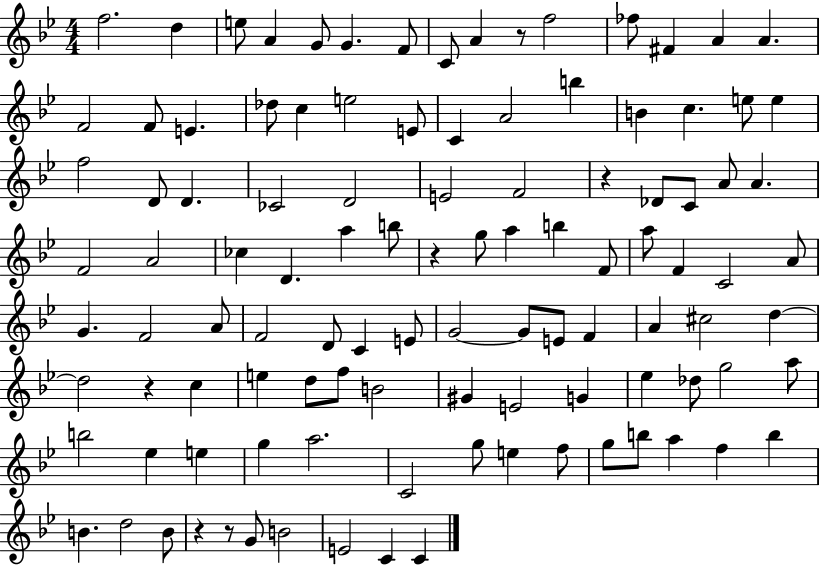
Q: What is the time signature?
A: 4/4